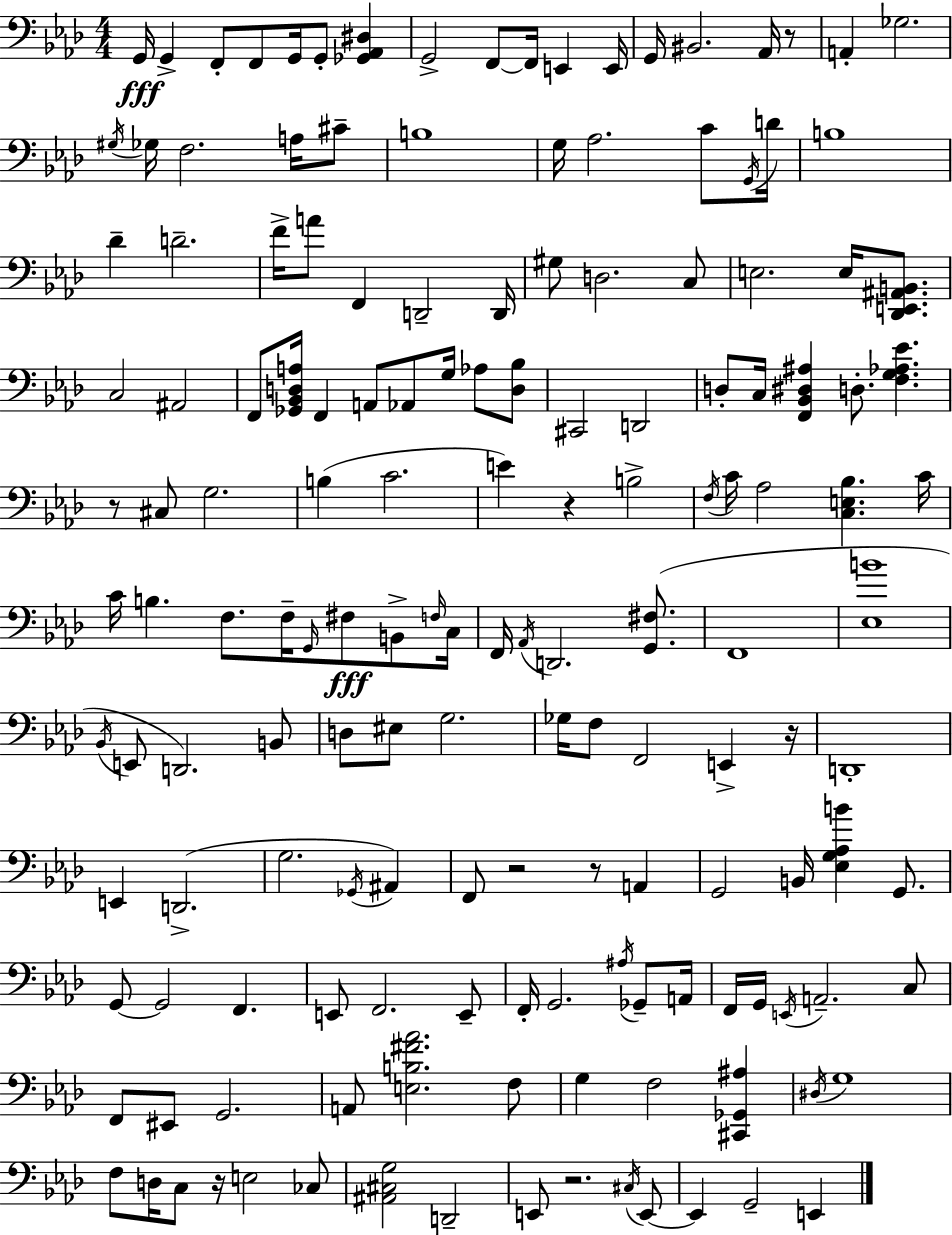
G2/s G2/q F2/e F2/e G2/s G2/e [Gb2,Ab2,D#3]/q G2/h F2/e F2/s E2/q E2/s G2/s B#2/h. Ab2/s R/e A2/q Gb3/h. {G#3/s} Gb3/s F3/h. A3/s C#4/e B3/w G3/s Ab3/h. C4/e {G2/s} D4/s B3/w Db4/q D4/h. F4/s A4/e F2/q D2/h D2/s G#3/e D3/h. C3/e E3/h. E3/s [Db2,E2,A#2,B2]/e. C3/h A#2/h F2/e [Gb2,Bb2,D3,A3]/s F2/q A2/e Ab2/e G3/s Ab3/e [D3,Bb3]/e C#2/h D2/h D3/e C3/s [F2,Bb2,D#3,A#3]/q D3/e. [F3,G3,Ab3,Eb4]/q. R/e C#3/e G3/h. B3/q C4/h. E4/q R/q B3/h {F3/s} C4/s Ab3/h [C3,E3,Bb3]/q. C4/s C4/s B3/q. F3/e. F3/s {G2/s} F#3/e B2/e {F3/s} C3/s F2/s {Ab2/s} D2/h. [G2,F#3]/e. F2/w [Eb3,B4]/w {Bb2/s} E2/e D2/h. B2/e D3/e E#3/e G3/h. Gb3/s F3/e F2/h E2/q R/s D2/w E2/q D2/h. G3/h. {Gb2/s} A#2/q F2/e R/h R/e A2/q G2/h B2/s [Eb3,G3,Ab3,B4]/q G2/e. G2/e G2/h F2/q. E2/e F2/h. E2/e F2/s G2/h. {A#3/s} Gb2/e A2/s F2/s G2/s {E2/s} A2/h. C3/e F2/e E#2/e G2/h. A2/e [E3,B3,F#4,Ab4]/h. F3/e G3/q F3/h [C#2,Gb2,A#3]/q {D#3/s} G3/w F3/e D3/s C3/e R/s E3/h Cb3/e [A#2,C#3,G3]/h D2/h E2/e R/h. {C#3/s} E2/e E2/q G2/h E2/q